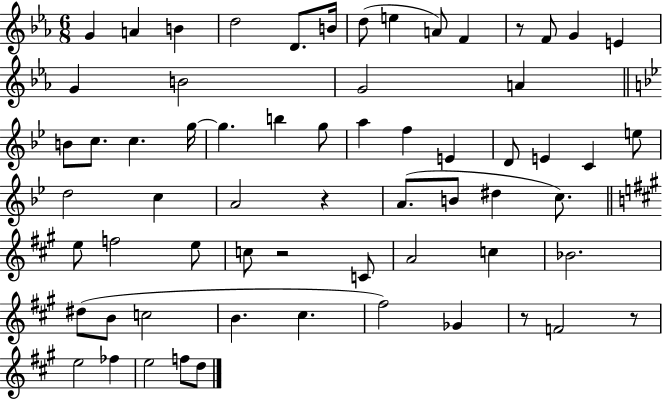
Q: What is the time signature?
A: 6/8